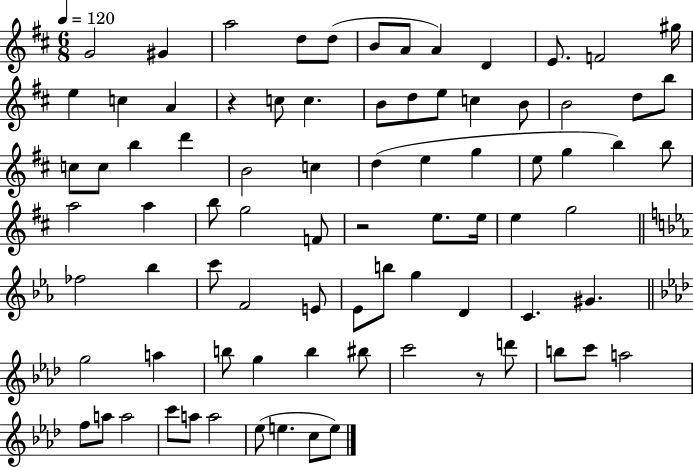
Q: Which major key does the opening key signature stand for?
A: D major